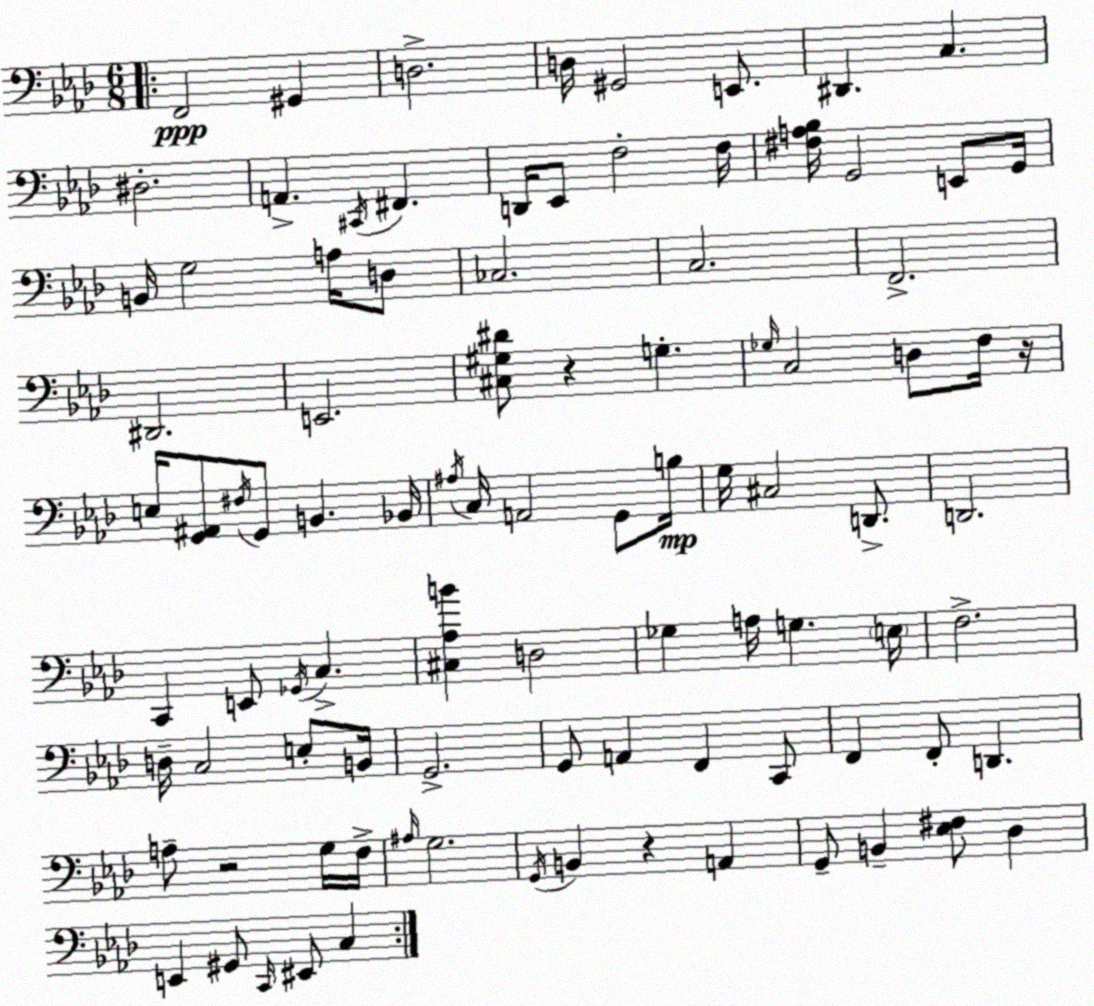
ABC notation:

X:1
T:
M:6/8
L:1/8
K:Fm clef=bass
|: !ppp!F,,4 ^G,,2 | !accent!=D,6 | =D,/2 ^G,,4 =E,,3/2 | ^D,,3 C,3 |
.^D,6 | !accent!=A,,3 {/^C,,/2} ^F,,3 | =D,,/2 E,, .F,4 F,/2 | [^F,=A,B,]/2 G,,4 =E,, G,,/2 |
=B,,/2 G,4 =A,/2 =D, | _C,6 | C,6 | !accent!F,,6 |
^D,,6 | =E,,6 | [^C,^G,^D] z2 .=G,3 | {_G,/2} C,4 =D, F,/2 z/2 |
=E,/2 [G,,^A,,] {/^F,/2} G,, =B,,3 _B,,/2 | {/^A,/2} C,/2 =A,,4 G,, !mp!=B,/2 | G,/2 ^C,4 !accent!=D,,3/2 | =D,,6 |
C,,2 =E,, {/_G,,/2} !accent!C,3 | [^C,A,=B]2 =D,4 | _G,2 =A,/2 =G,3 =E,/2 | !accent!F,6 |
!tenuto!=D,/2 C,4 .=E, =B,,/2 | !accent!G,,6 | G,, =A,,2 F,,2 C,, | F,,2 .F,, =D,,3 |
!tenuto!=A, z4 G,/2 !accent!F,/2 | {^A,/2} G,6 | {/G,,/2} =B,,2 z2 =A,,2 | !tenuto!G,, !tenuto!=B,,2 [E,^F,] D,2 |
=E,,2 ^G,, {C,,/2} ^E,, C,2 :|